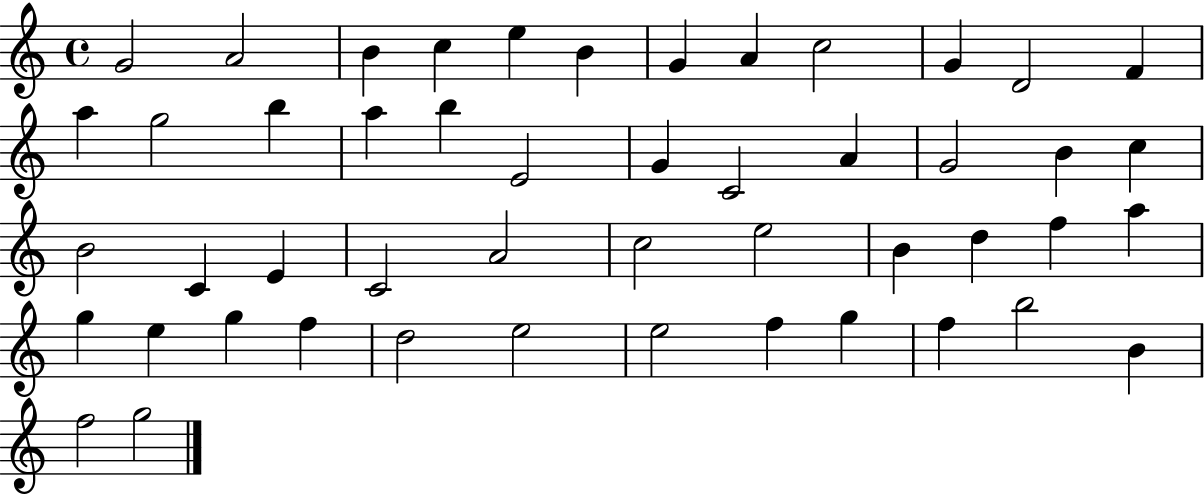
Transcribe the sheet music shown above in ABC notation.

X:1
T:
M:C
L:1/8
K:C
G4 A4 | B2 c2 e2 B2 | G2 A2 c4 | G2 D4 F2 |
a2 g4 b2 | a2 b2 E4 | G2 C4 A2 | G4 B2 c2 |
B4 C2 E2 | C4 A4 | c4 e4 | B2 d2 f2 a2 |
g2 e2 g2 f2 | d4 e4 | e4 f2 g2 | f2 b4 B2 |
f4 g4 |]